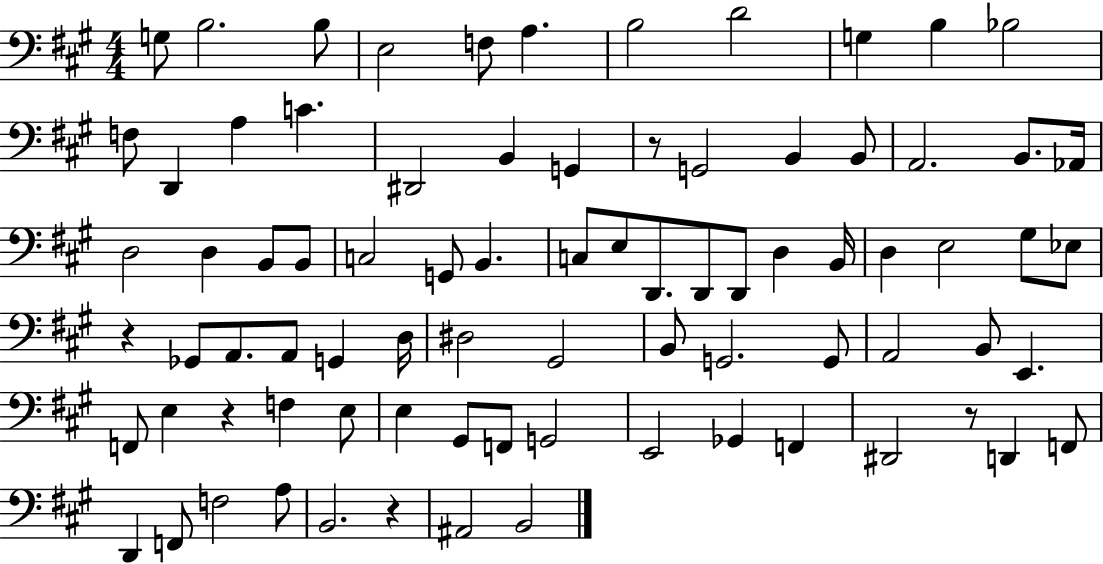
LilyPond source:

{
  \clef bass
  \numericTimeSignature
  \time 4/4
  \key a \major
  g8 b2. b8 | e2 f8 a4. | b2 d'2 | g4 b4 bes2 | \break f8 d,4 a4 c'4. | dis,2 b,4 g,4 | r8 g,2 b,4 b,8 | a,2. b,8. aes,16 | \break d2 d4 b,8 b,8 | c2 g,8 b,4. | c8 e8 d,8. d,8 d,8 d4 b,16 | d4 e2 gis8 ees8 | \break r4 ges,8 a,8. a,8 g,4 d16 | dis2 gis,2 | b,8 g,2. g,8 | a,2 b,8 e,4. | \break f,8 e4 r4 f4 e8 | e4 gis,8 f,8 g,2 | e,2 ges,4 f,4 | dis,2 r8 d,4 f,8 | \break d,4 f,8 f2 a8 | b,2. r4 | ais,2 b,2 | \bar "|."
}